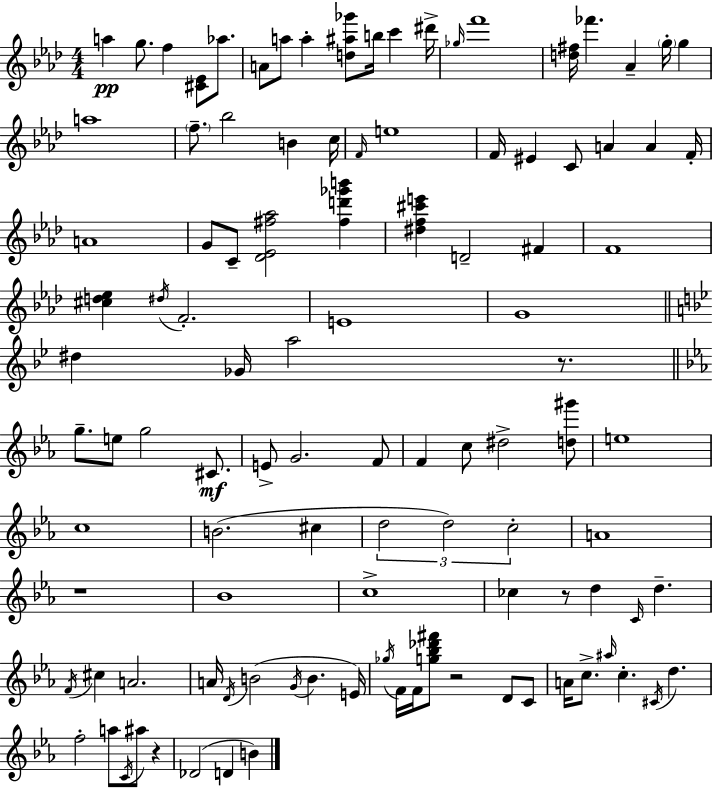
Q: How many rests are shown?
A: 5